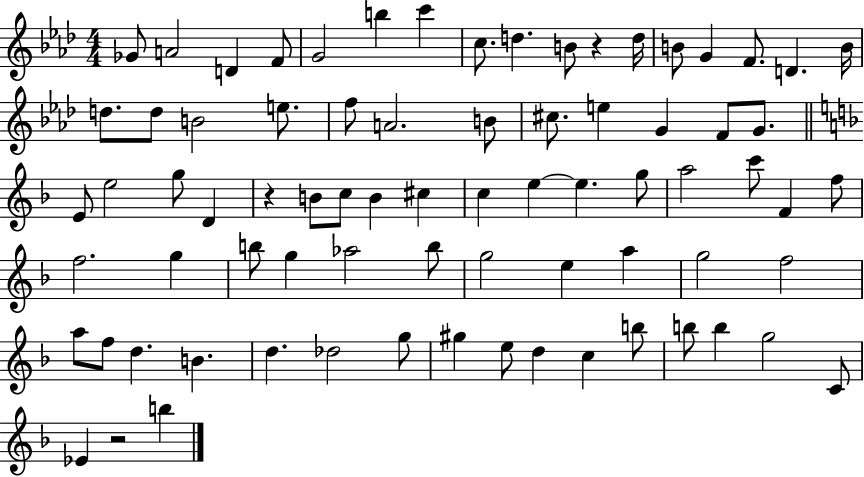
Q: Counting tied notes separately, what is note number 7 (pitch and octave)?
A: C6